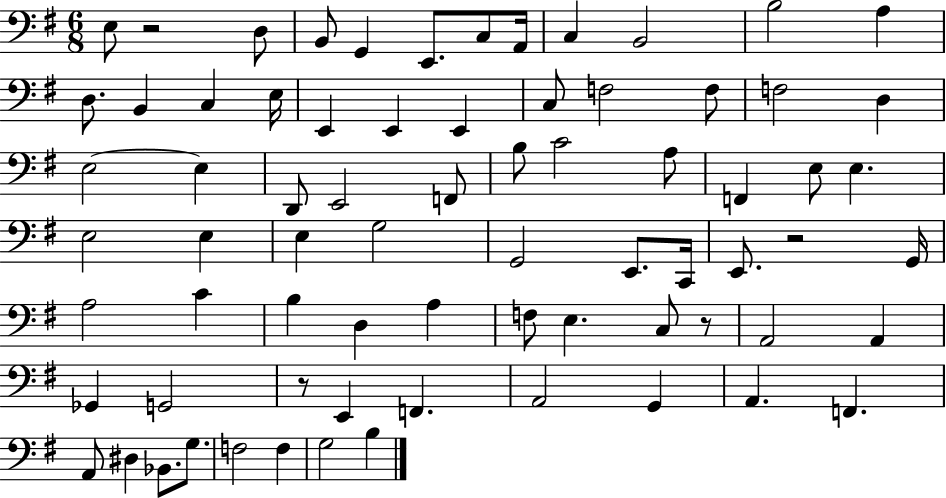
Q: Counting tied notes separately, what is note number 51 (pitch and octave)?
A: C3